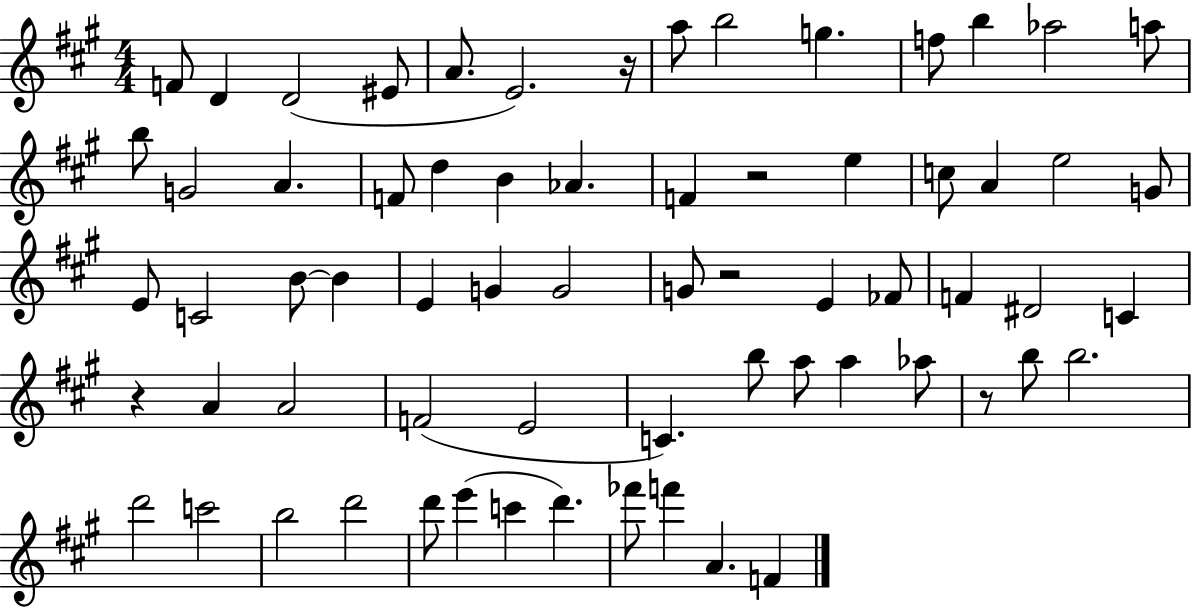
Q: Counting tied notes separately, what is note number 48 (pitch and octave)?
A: Ab5